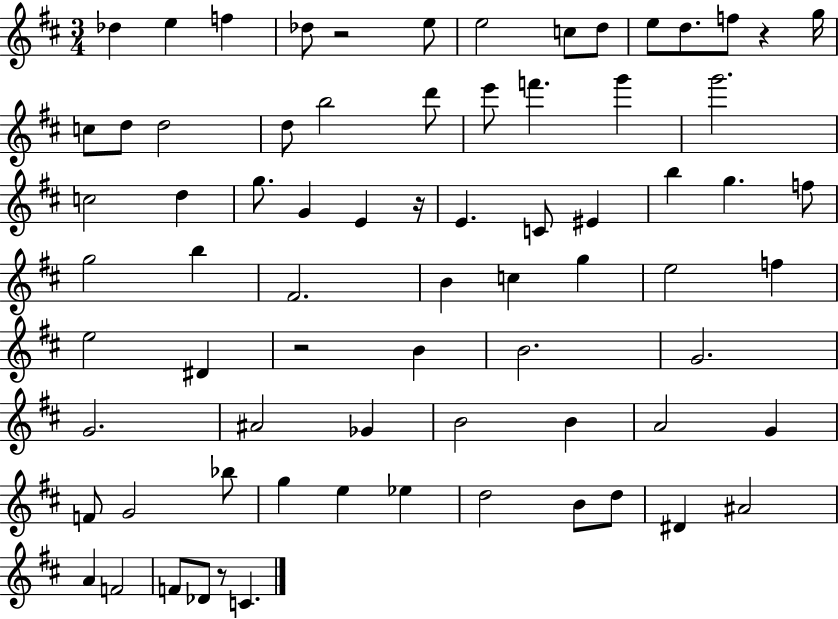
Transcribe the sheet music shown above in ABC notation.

X:1
T:
M:3/4
L:1/8
K:D
_d2 e2 =f2 | _d z4 e | e4 =c d | e d3/2 =f z2 g/2 |
=c d d4 | d b4 d' | e' =f'3 g'2 | g'6 |
=c4 d2 | g3/2 G2 E2 z/2 | E3 =C ^E2 | b2 g3 =f |
g4 b2 | F6 | B2 =c2 g2 | e4 =f2 |
e4 ^D2 | z4 B2 | B6 | G6 |
G6 | ^A4 _G2 | B4 B2 | A4 G2 |
=F G4 _b | g2 e2 _e2 | d4 B d | ^D2 ^A4 |
A2 =F4 | =F _D z =C3 |]